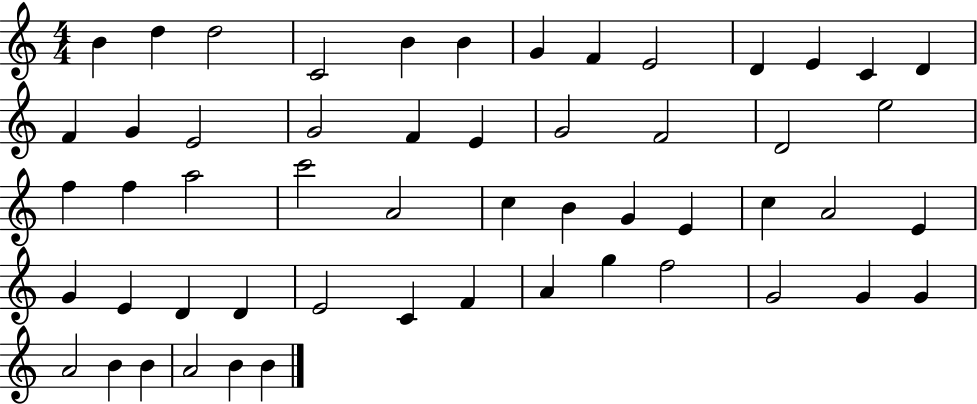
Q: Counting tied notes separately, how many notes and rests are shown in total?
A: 54